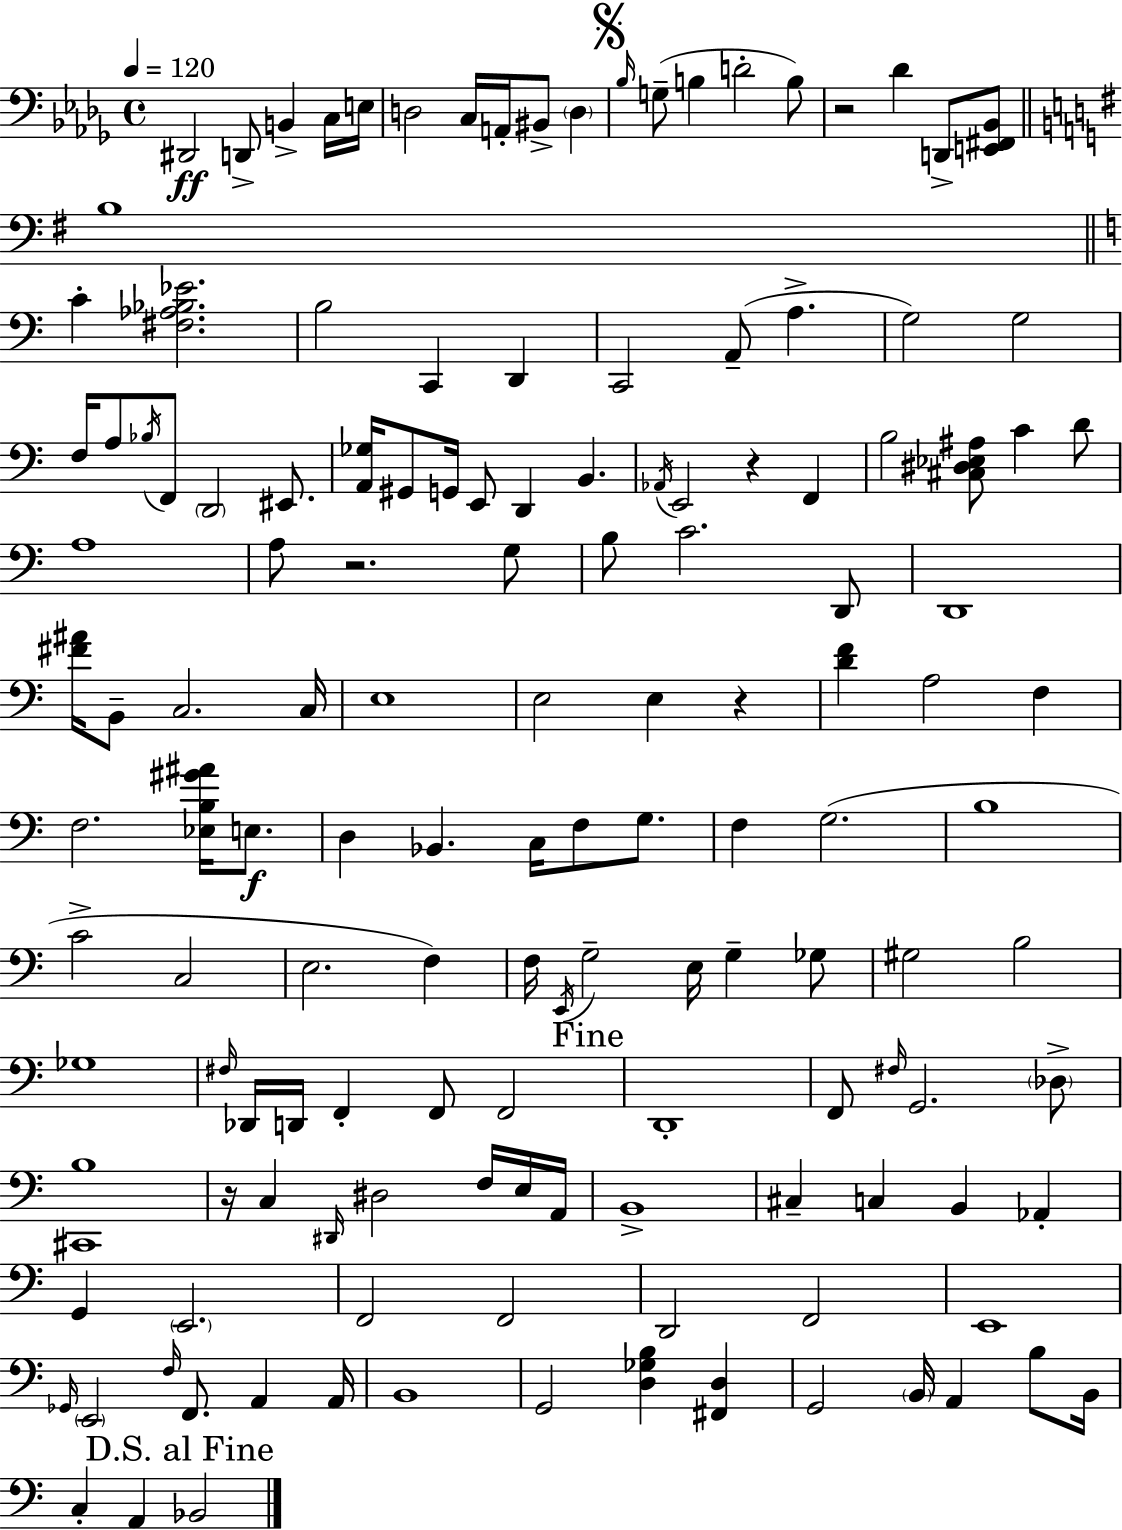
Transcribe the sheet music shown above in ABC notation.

X:1
T:
M:C
L:1/8
Q:1/4=120
K:Bbm clef=bass
!ff!^D,,4 !accent!=D,, !accent!=B,,2 C,/2 =E,/2 | =D,4 C,/2 .=A,,/2 !accent!^B,, =D,2 !segno!| {B,/2} (!tenuto!=G, =B,2 .=D4 =B,) | z4 D2 !accent!=D,, [=E,,^F,,B,,] ||
K:G clef=bass
B,8 ||
K:C clef=bass
.C2 [^F,_A,_B,_E]6 | B,4 C,,2 D,,2 | C,,4 (!tenuto!A,, !accent!A,3 | G,4) G,4 |
F,/2 A, {/_B,/2} F,, D,,4 ^E,,3/2 | [A,,_G,]/2 ^G,, =G,,/2 E,, D,,2 B,,3 | {/_A,,/2} E,,4 z2 F,,2 | B,4 [^C,^D,_E,^A,] =C2 =D |
A,8 | A, z6 G, | B, C6 D,, | D,,8 |
[^F^A]/2 !tenuto!B,, C,6 C,/2 | E,8 | E,4 E,2 z2 | [DF]2 A,4 F,2 |
F,6 [_E,B,^G^A]/2 !f!=E,3/2 | D,2 _B,,3 C,/2 F, G,3/2 | F,2 (G,6 | B,8 |
!accent!C4 C,4 | E,6 F,2) | F,/2 {/E,,/2} !tenuto!G,4 E,/2 !tenuto!G,2 _G, | ^G,4 B,4 |
_G,8 | {^F,/2} _D,,/2 =D,,/2 .=F,,2 =F,, =F,,4 "^Fine"| .D,,8 | F,, {^F,/2} G,,6 !accent!_D, |
[^C,,B,]8 | z/2 C,2 {^D,,/2} ^D,4 F,/2 E,/2 A,,/2 | !accent!B,,8 | !tenuto!^C,2 =C,2 B,,2 ._A,,2 |
G,,2 E,,6 | F,,4 F,,4 | D,,4 F,,4 | E,,8 |
{_G,,/2} E,,4 {F,/2} F,,3/2 A,,2 A,,/2 | B,,8 | G,,4 [D,_G,B,]2 [^F,,D,]2 | G,,4 B,,/2 A,,2 B, B,,/2 |
.C,2 A,,2 _B,,4 "^D.S. al Fine"|]